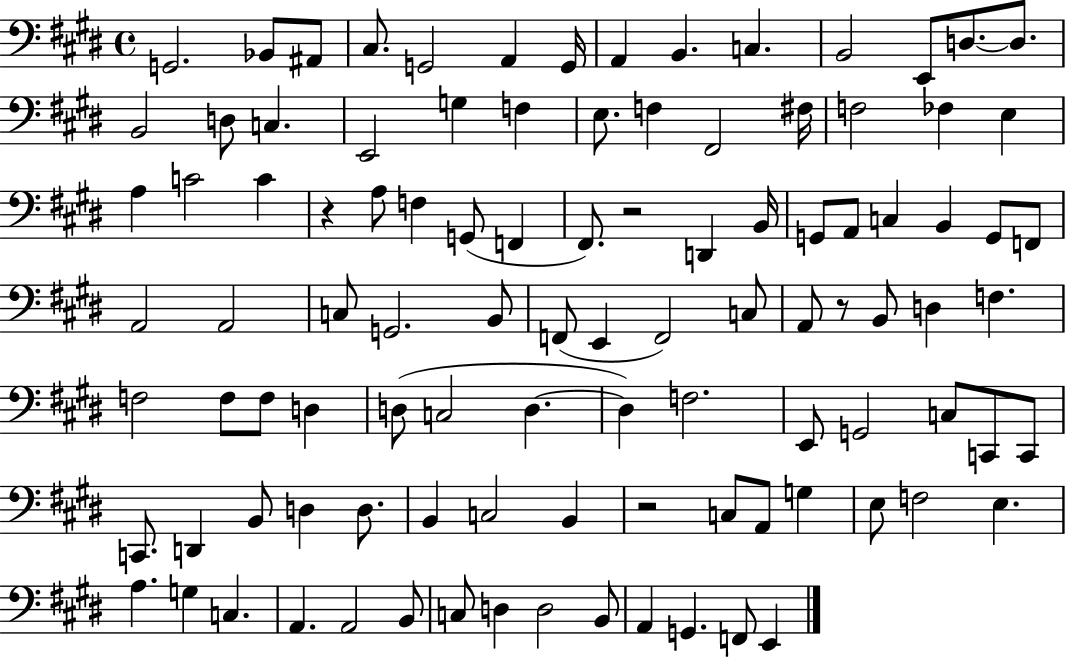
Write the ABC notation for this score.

X:1
T:
M:C
L:1/8
K:E clef=bass
=G,,6 _B,, ^A,, | C,3/2 =G,,4 A,,2 =G,,/2 | A,,2 B,,3 =C,3 | B,,4 E,, =D,3/2- =D,3/2 |
B,,4 =D, =C,3 | E,,4 =G,2 =F,2 | E,3/2 =F,2 ^F,,4 ^F,/2 | =F,4 _F,2 E,2 |
A,2 =C4 =C2 | z2 A, =F,2 (=G,, =F,,2 | F,,3/2) z4 =D,,2 B,,/2 | =G,, A,, =C,2 B,,2 =G,, =F,, |
A,,4 A,,4 | =C, =G,,6 B,, | (=F,, E,,2 =F,,4) =C, | A,, z B,, =D,2 =F,3 |
=F,4 =F, =F, =D,2 | (=D, =C,4 =D,3- | =D,2) =F,6 | E,, =G,,4 =C, =C,, =C,, |
=C,,3/2 =D,,2 B,, =D,2 =D,3/2 | B,,2 =C,4 B,,2 | z4 =C, A,, =G,2 | E, =F,4 E,3 |
A,3 =G,2 =C,3 | A,,3 A,,4 B,, | =C, =D,2 =D,4 B,, | A,,2 =G,,3 =F,, E,,2 |]